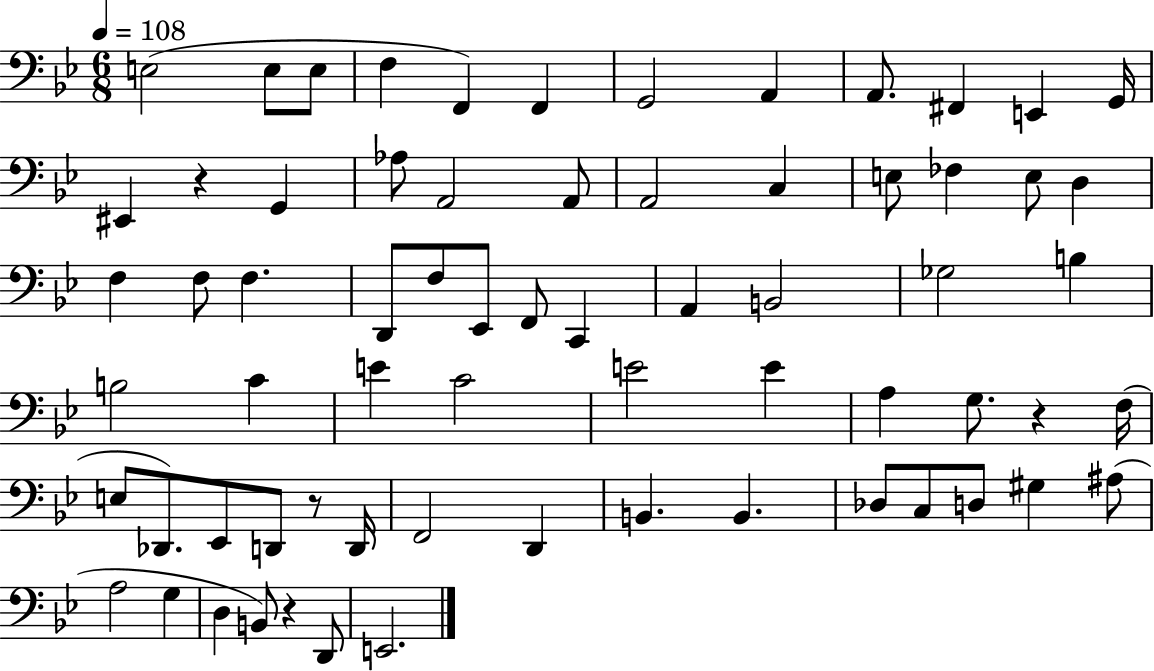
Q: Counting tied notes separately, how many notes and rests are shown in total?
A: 68